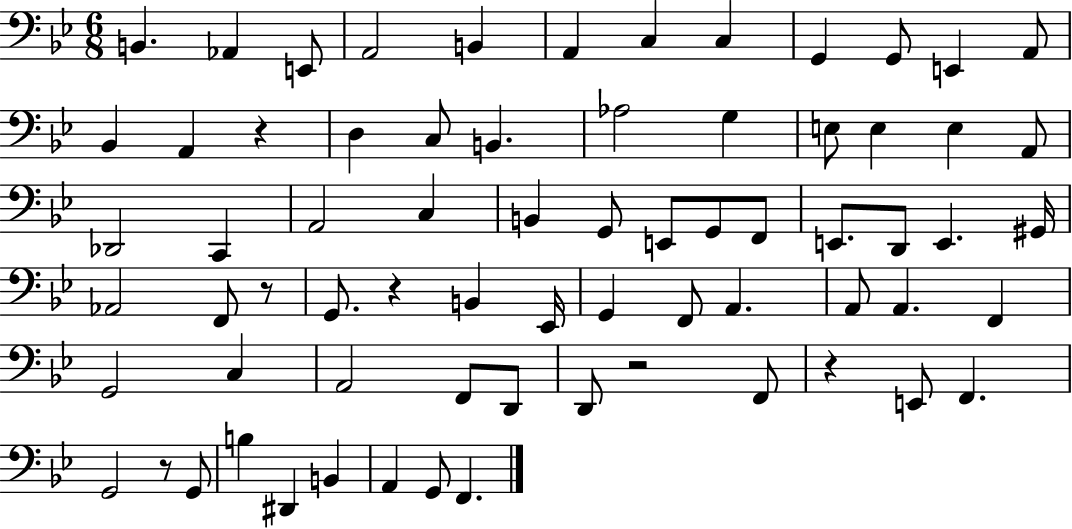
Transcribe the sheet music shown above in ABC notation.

X:1
T:
M:6/8
L:1/8
K:Bb clef=bass
=B,,3 _A,,2 =E,, | A,,4 =B,,2 | A,,2 C,2 C,2 | G,,2 G,, =E,,2 A,, |
B,,2 A,,2 z2 | D,2 C, =B,,3 | _A,4 G,2 | =E, =E,2 =E,2 A,, |
_D,,4 C,,2 | A,,4 C,2 | =B,,2 G,, =E,, G,, F,, | =E,,3/2 D,, =E,,3 ^G,,/2 |
_A,,4 F,, z | G,,3/2 z2 =B,,2 E,,/2 | G,,2 F,, A,,3 | A,, A,,3 F,,2 |
G,,4 C,2 | A,,4 F,, D,, | D,, z4 F,, | z2 =E,, F,,3 |
G,,4 z G,, | =B,2 ^D,,2 =B,,2 | A,,2 G,, F,,3 |]